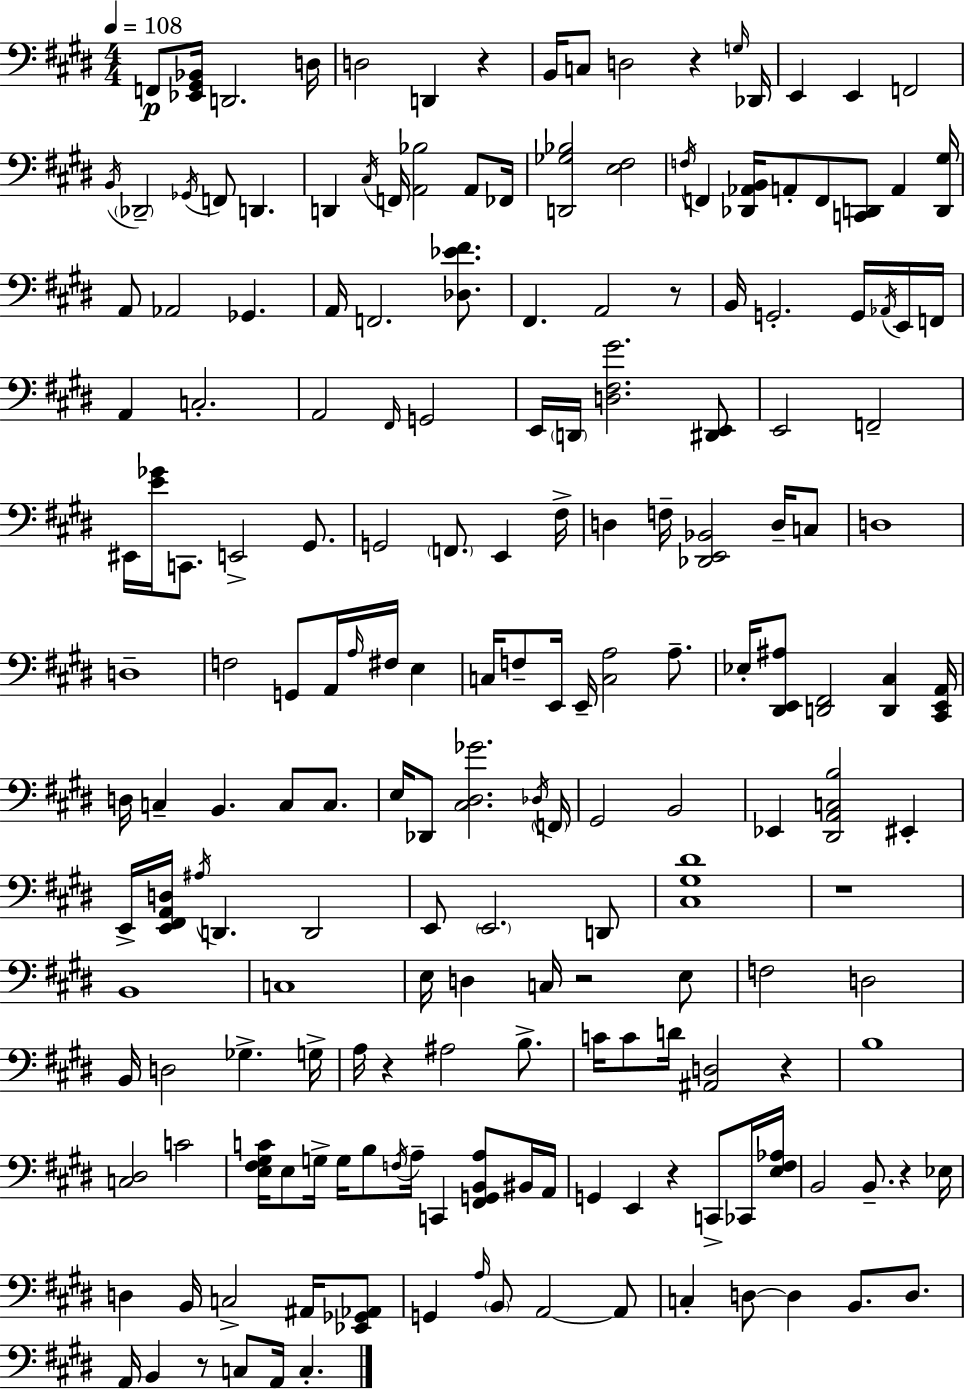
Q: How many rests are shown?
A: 10